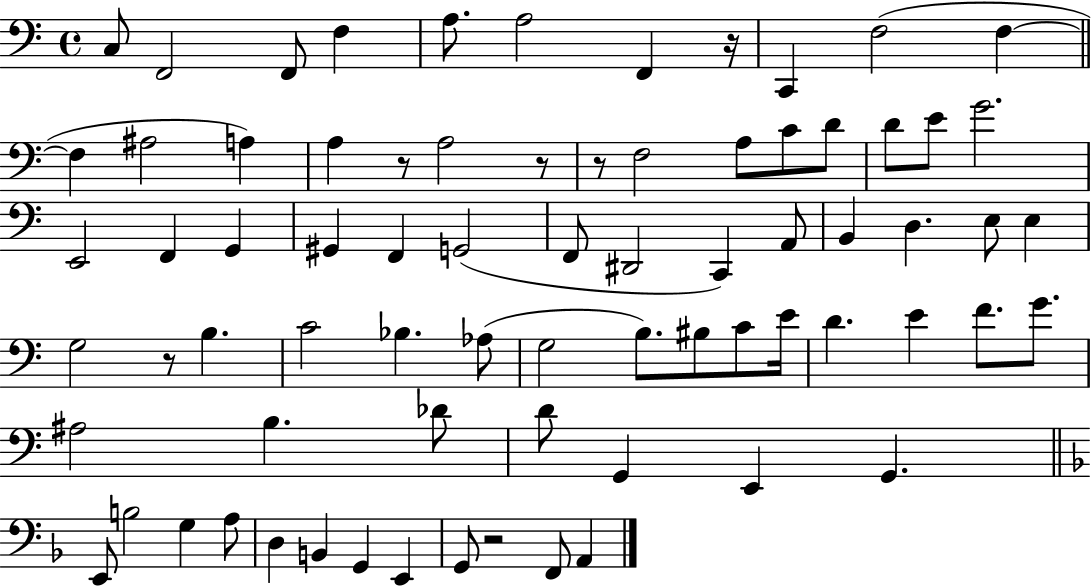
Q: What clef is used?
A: bass